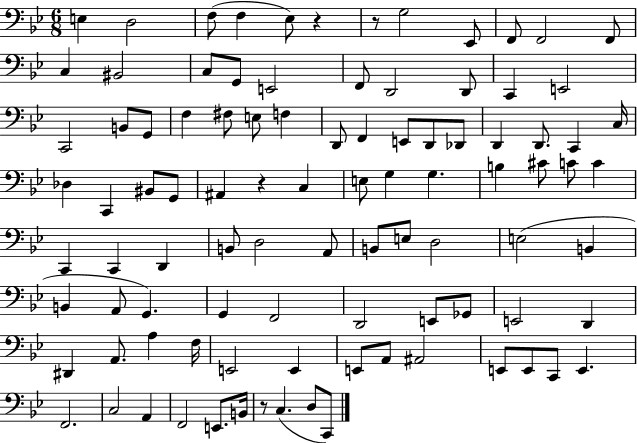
{
  \clef bass
  \numericTimeSignature
  \time 6/8
  \key bes \major
  e4 d2 | f8( f4 ees8) r4 | r8 g2 ees,8 | f,8 f,2 f,8 | \break c4 bis,2 | c8 g,8 e,2 | f,8 d,2 d,8 | c,4 e,2 | \break c,2 b,8 g,8 | f4 fis8 e8 f4 | d,8 f,4 e,8 d,8 des,8 | d,4 d,8. c,4 c16 | \break des4 c,4 bis,8 g,8 | ais,4 r4 c4 | e8 g4 g4. | b4 cis'8 c'8 c'4 | \break c,4 c,4 d,4 | b,8 d2 a,8 | b,8 e8 d2 | e2( b,4 | \break b,4 a,8 g,4.) | g,4 f,2 | d,2 e,8 ges,8 | e,2 d,4 | \break dis,4 a,8. a4 f16 | e,2 e,4 | e,8 a,8 ais,2 | e,8 e,8 c,8 e,4. | \break f,2. | c2 a,4 | f,2 e,8. b,16 | r8 c4.( d8 c,8) | \break \bar "|."
}